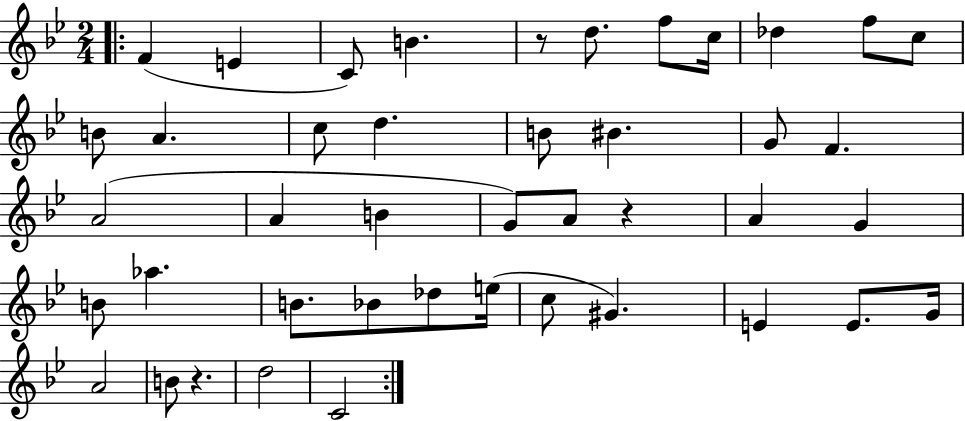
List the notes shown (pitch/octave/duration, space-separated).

F4/q E4/q C4/e B4/q. R/e D5/e. F5/e C5/s Db5/q F5/e C5/e B4/e A4/q. C5/e D5/q. B4/e B#4/q. G4/e F4/q. A4/h A4/q B4/q G4/e A4/e R/q A4/q G4/q B4/e Ab5/q. B4/e. Bb4/e Db5/e E5/s C5/e G#4/q. E4/q E4/e. G4/s A4/h B4/e R/q. D5/h C4/h